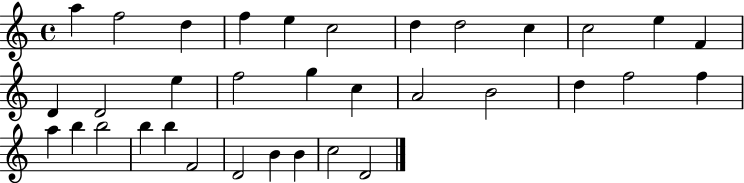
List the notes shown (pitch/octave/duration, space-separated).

A5/q F5/h D5/q F5/q E5/q C5/h D5/q D5/h C5/q C5/h E5/q F4/q D4/q D4/h E5/q F5/h G5/q C5/q A4/h B4/h D5/q F5/h F5/q A5/q B5/q B5/h B5/q B5/q F4/h D4/h B4/q B4/q C5/h D4/h